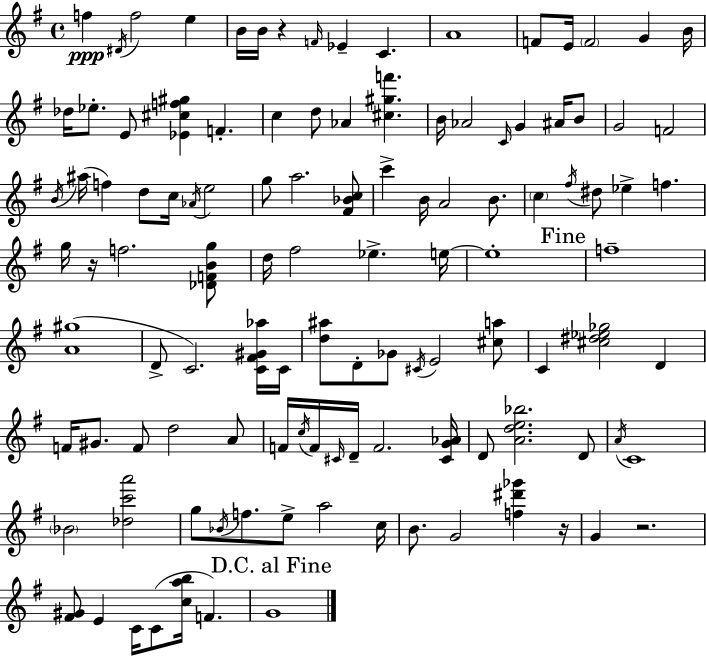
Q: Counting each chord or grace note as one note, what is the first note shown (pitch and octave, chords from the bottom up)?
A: F5